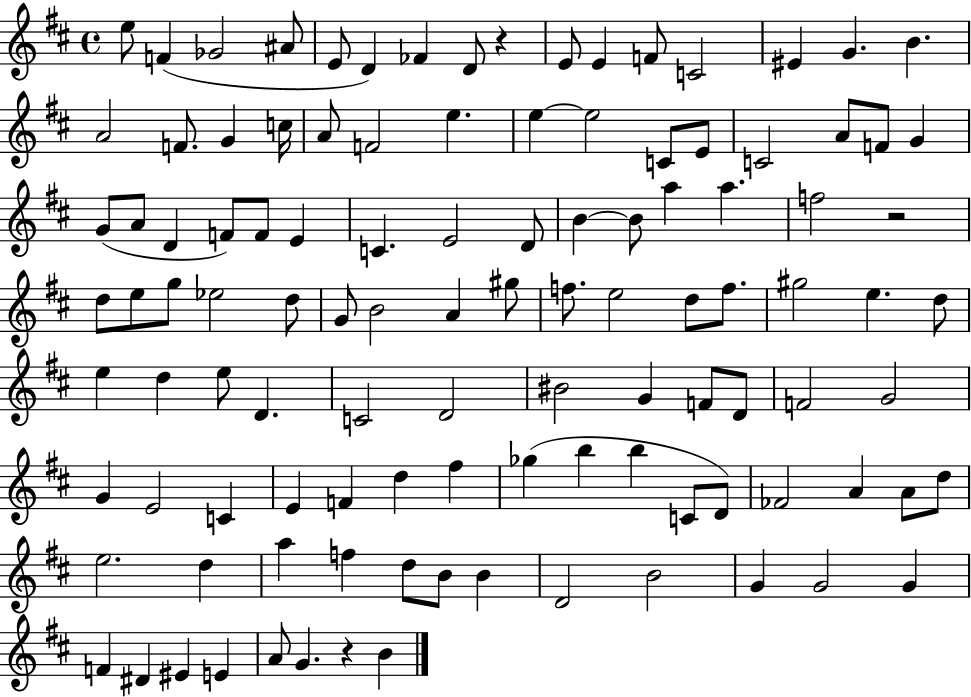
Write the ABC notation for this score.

X:1
T:
M:C
L:1/8
K:D
e (=F2 _G4 ^A | E D2) _F2 D z2 | E E2 =F =C4 | ^E2 G3 B3 |
A4 =F3/2 G2 =c/2 | A =F4 e3 | e2- e4 =C E | =C4 A =F G2 |
(G A D2 =F) =F E2 | =C3 E4 D | B2- B a2 a3 | =f4 z4 |
d e g _e4 d | G B4 A2 ^g | =f3/2 e4 d =f3/2 | ^g4 e3 d |
e2 d2 e D3 | =C4 D4 | ^B4 G2 =F D | =F4 G4 |
G2 E4 =C2 | E2 =F2 d2 ^f2 | (_g2 b2 b2 =C D) | _F4 A2 A d |
e6 d2 | a2 =f2 d B B2 | D4 B4 | G2 G4 G2 |
=F2 ^D2 ^E2 =E2 | A G3 z2 B2 |]